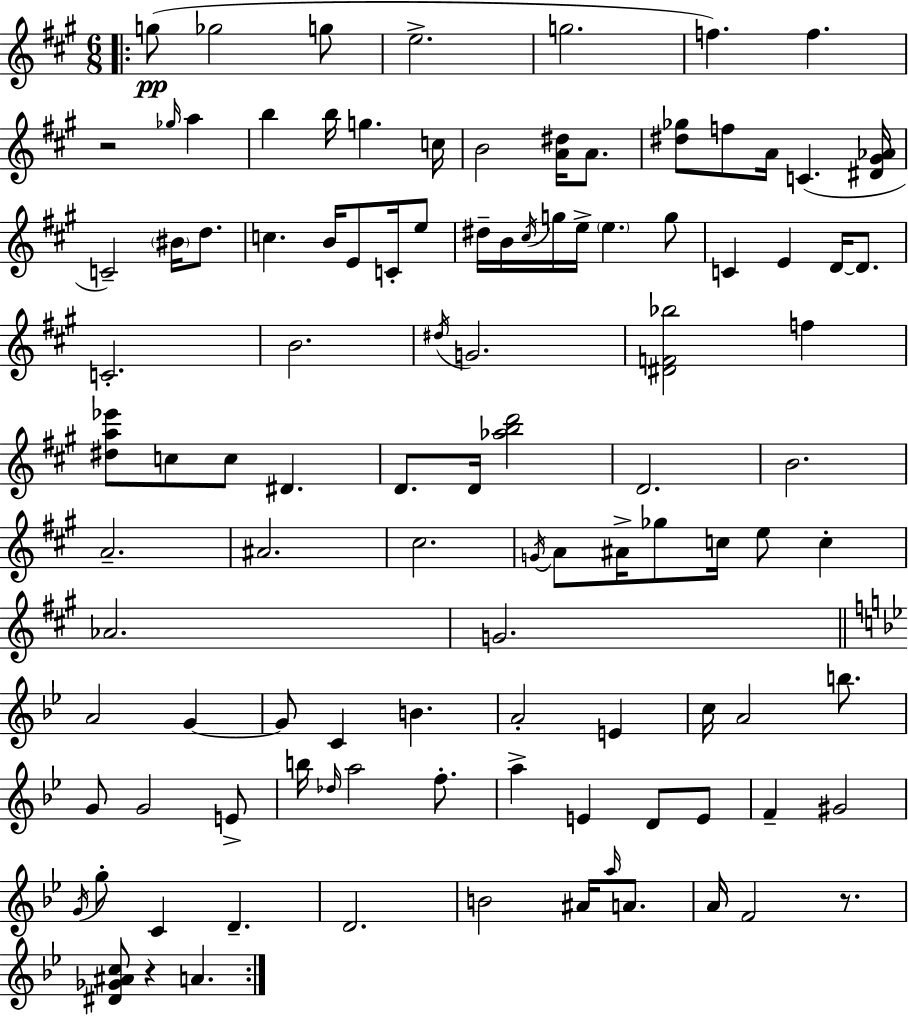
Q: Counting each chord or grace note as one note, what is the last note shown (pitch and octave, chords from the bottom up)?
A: A4